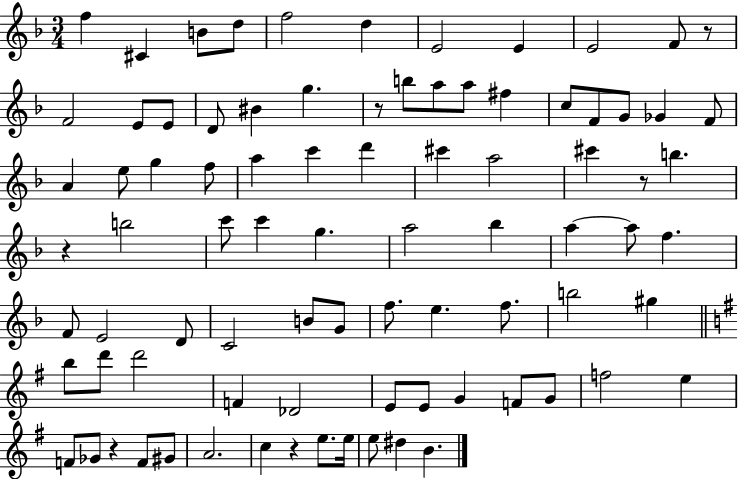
F5/q C#4/q B4/e D5/e F5/h D5/q E4/h E4/q E4/h F4/e R/e F4/h E4/e E4/e D4/e B#4/q G5/q. R/e B5/e A5/e A5/e F#5/q C5/e F4/e G4/e Gb4/q F4/e A4/q E5/e G5/q F5/e A5/q C6/q D6/q C#6/q A5/h C#6/q R/e B5/q. R/q B5/h C6/e C6/q G5/q. A5/h Bb5/q A5/q A5/e F5/q. F4/e E4/h D4/e C4/h B4/e G4/e F5/e. E5/q. F5/e. B5/h G#5/q B5/e D6/e D6/h F4/q Db4/h E4/e E4/e G4/q F4/e G4/e F5/h E5/q F4/e Gb4/e R/q F4/e G#4/e A4/h. C5/q R/q E5/e. E5/s E5/e D#5/q B4/q.